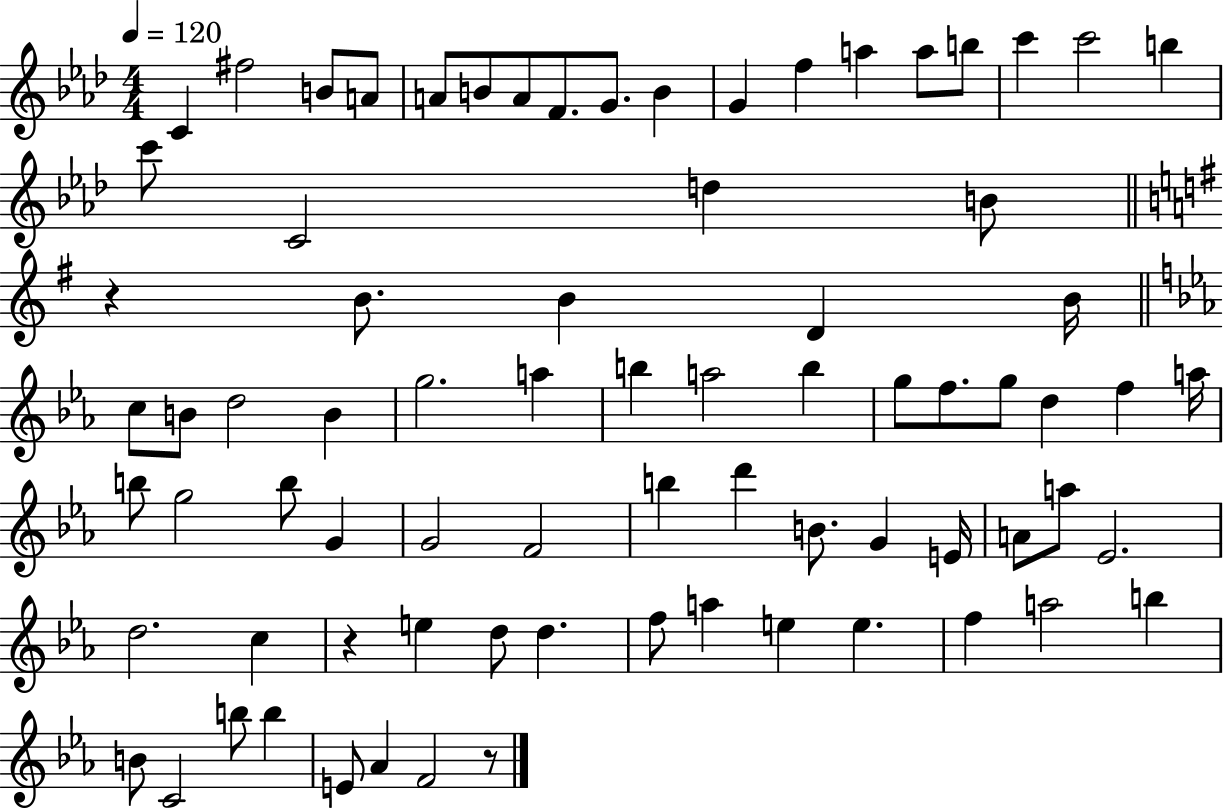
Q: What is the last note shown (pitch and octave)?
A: F4